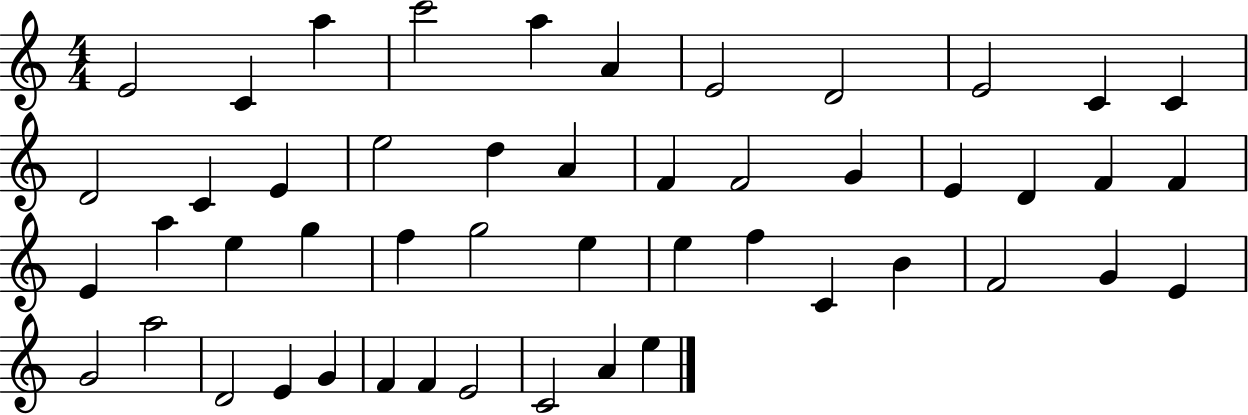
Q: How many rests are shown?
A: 0